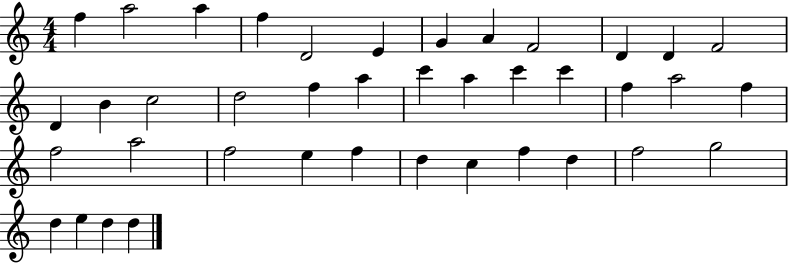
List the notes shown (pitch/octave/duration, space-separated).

F5/q A5/h A5/q F5/q D4/h E4/q G4/q A4/q F4/h D4/q D4/q F4/h D4/q B4/q C5/h D5/h F5/q A5/q C6/q A5/q C6/q C6/q F5/q A5/h F5/q F5/h A5/h F5/h E5/q F5/q D5/q C5/q F5/q D5/q F5/h G5/h D5/q E5/q D5/q D5/q